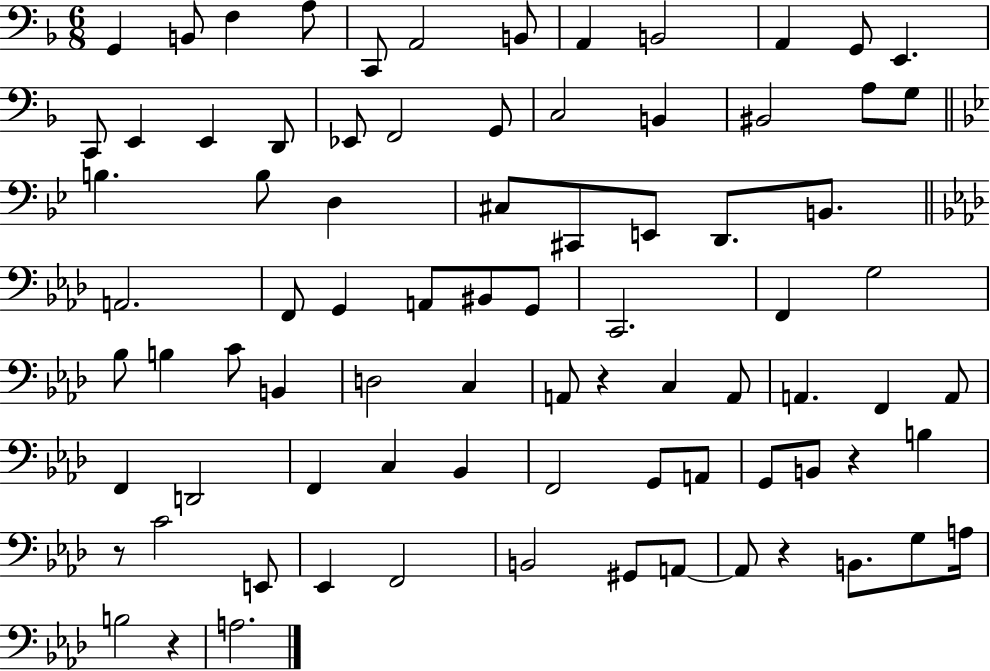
{
  \clef bass
  \numericTimeSignature
  \time 6/8
  \key f \major
  g,4 b,8 f4 a8 | c,8 a,2 b,8 | a,4 b,2 | a,4 g,8 e,4. | \break c,8 e,4 e,4 d,8 | ees,8 f,2 g,8 | c2 b,4 | bis,2 a8 g8 | \break \bar "||" \break \key g \minor b4. b8 d4 | cis8 cis,8 e,8 d,8. b,8. | \bar "||" \break \key aes \major a,2. | f,8 g,4 a,8 bis,8 g,8 | c,2. | f,4 g2 | \break bes8 b4 c'8 b,4 | d2 c4 | a,8 r4 c4 a,8 | a,4. f,4 a,8 | \break f,4 d,2 | f,4 c4 bes,4 | f,2 g,8 a,8 | g,8 b,8 r4 b4 | \break r8 c'2 e,8 | ees,4 f,2 | b,2 gis,8 a,8~ | a,8 r4 b,8. g8 a16 | \break b2 r4 | a2. | \bar "|."
}